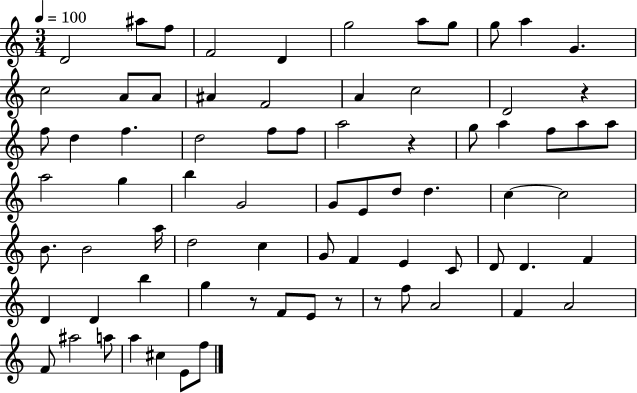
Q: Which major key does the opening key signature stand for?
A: C major